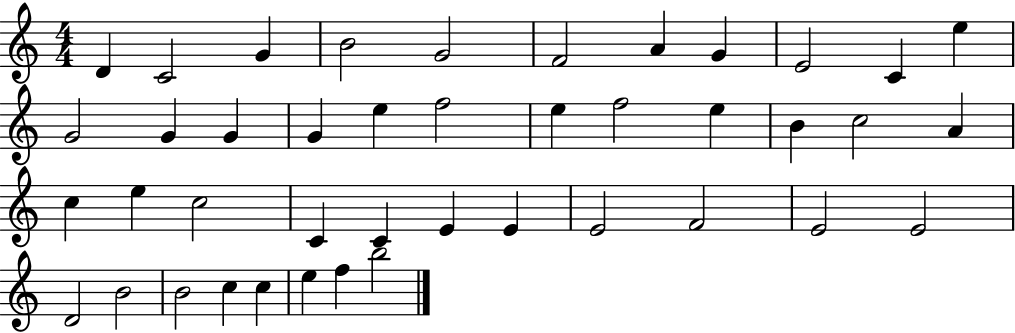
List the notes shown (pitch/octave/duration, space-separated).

D4/q C4/h G4/q B4/h G4/h F4/h A4/q G4/q E4/h C4/q E5/q G4/h G4/q G4/q G4/q E5/q F5/h E5/q F5/h E5/q B4/q C5/h A4/q C5/q E5/q C5/h C4/q C4/q E4/q E4/q E4/h F4/h E4/h E4/h D4/h B4/h B4/h C5/q C5/q E5/q F5/q B5/h